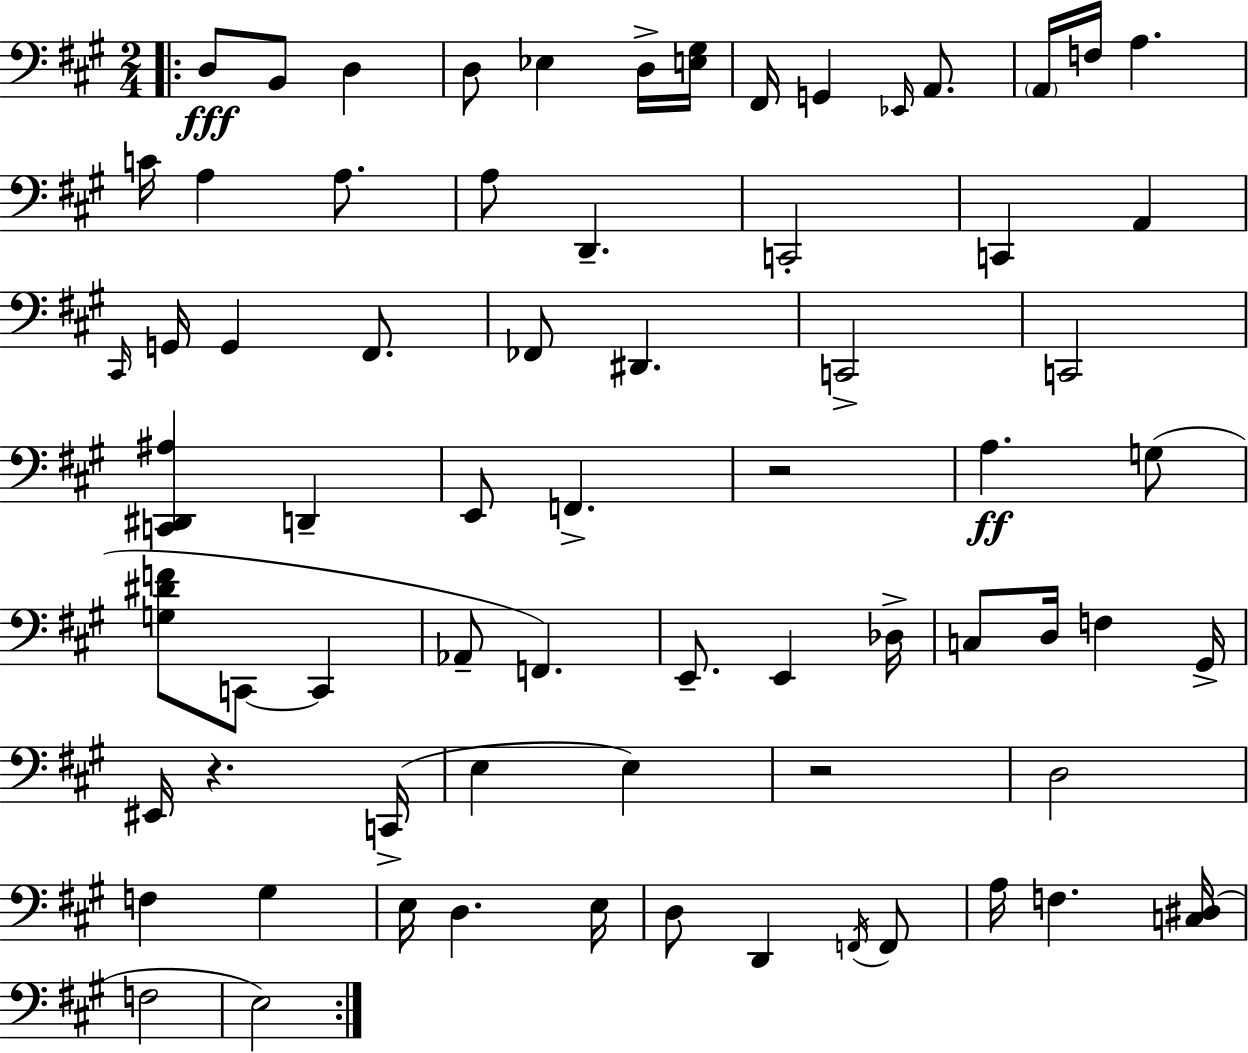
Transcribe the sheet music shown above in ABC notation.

X:1
T:
M:2/4
L:1/8
K:A clef=bass
|: !fff!D, B,, D,2 | D, _E,2 !accent!D,/2 [=E,G,]/2 | F,,/2 =G,,2 {_E,,/2} A,,3/2 | A,,/2 =F,/2 A,3 |
=C/2 A,2 A,3/2 | A, !tenuto!D,,3 | .=C,,4 | =C,,2 A,,2 |
{C,,/2} =G,,/2 =G,,2 F,,3/2 | _F,, ^D,,3 | !accent!=C,,4 | =C,,4 |
[=C,,^D,,^A,]2 !tenuto!=D,,2 | E,, !accent!=F,,3 | z4 | !ff!A,3 (=G, |
[=G,^D=F] =C,,- =C,,2 | !tenuto!_A,, =F,,3) | !tenuto!E,,3/2 E,,2 !accent!_D,/2 | =C, D,/2 =F,2 !accent!G,,/2 |
^E,,/2 z3 (!accent!=C,,/2 | E,2 E,2) | z4 | D,4 |
=F,2 G,2 | E,/2 D,3 E,/2 | D, D,,2 {/=F,,/2} =F,, | A,/2 =F,3 ([=C,^D,]/2 |
=F,4 | E,4) :|